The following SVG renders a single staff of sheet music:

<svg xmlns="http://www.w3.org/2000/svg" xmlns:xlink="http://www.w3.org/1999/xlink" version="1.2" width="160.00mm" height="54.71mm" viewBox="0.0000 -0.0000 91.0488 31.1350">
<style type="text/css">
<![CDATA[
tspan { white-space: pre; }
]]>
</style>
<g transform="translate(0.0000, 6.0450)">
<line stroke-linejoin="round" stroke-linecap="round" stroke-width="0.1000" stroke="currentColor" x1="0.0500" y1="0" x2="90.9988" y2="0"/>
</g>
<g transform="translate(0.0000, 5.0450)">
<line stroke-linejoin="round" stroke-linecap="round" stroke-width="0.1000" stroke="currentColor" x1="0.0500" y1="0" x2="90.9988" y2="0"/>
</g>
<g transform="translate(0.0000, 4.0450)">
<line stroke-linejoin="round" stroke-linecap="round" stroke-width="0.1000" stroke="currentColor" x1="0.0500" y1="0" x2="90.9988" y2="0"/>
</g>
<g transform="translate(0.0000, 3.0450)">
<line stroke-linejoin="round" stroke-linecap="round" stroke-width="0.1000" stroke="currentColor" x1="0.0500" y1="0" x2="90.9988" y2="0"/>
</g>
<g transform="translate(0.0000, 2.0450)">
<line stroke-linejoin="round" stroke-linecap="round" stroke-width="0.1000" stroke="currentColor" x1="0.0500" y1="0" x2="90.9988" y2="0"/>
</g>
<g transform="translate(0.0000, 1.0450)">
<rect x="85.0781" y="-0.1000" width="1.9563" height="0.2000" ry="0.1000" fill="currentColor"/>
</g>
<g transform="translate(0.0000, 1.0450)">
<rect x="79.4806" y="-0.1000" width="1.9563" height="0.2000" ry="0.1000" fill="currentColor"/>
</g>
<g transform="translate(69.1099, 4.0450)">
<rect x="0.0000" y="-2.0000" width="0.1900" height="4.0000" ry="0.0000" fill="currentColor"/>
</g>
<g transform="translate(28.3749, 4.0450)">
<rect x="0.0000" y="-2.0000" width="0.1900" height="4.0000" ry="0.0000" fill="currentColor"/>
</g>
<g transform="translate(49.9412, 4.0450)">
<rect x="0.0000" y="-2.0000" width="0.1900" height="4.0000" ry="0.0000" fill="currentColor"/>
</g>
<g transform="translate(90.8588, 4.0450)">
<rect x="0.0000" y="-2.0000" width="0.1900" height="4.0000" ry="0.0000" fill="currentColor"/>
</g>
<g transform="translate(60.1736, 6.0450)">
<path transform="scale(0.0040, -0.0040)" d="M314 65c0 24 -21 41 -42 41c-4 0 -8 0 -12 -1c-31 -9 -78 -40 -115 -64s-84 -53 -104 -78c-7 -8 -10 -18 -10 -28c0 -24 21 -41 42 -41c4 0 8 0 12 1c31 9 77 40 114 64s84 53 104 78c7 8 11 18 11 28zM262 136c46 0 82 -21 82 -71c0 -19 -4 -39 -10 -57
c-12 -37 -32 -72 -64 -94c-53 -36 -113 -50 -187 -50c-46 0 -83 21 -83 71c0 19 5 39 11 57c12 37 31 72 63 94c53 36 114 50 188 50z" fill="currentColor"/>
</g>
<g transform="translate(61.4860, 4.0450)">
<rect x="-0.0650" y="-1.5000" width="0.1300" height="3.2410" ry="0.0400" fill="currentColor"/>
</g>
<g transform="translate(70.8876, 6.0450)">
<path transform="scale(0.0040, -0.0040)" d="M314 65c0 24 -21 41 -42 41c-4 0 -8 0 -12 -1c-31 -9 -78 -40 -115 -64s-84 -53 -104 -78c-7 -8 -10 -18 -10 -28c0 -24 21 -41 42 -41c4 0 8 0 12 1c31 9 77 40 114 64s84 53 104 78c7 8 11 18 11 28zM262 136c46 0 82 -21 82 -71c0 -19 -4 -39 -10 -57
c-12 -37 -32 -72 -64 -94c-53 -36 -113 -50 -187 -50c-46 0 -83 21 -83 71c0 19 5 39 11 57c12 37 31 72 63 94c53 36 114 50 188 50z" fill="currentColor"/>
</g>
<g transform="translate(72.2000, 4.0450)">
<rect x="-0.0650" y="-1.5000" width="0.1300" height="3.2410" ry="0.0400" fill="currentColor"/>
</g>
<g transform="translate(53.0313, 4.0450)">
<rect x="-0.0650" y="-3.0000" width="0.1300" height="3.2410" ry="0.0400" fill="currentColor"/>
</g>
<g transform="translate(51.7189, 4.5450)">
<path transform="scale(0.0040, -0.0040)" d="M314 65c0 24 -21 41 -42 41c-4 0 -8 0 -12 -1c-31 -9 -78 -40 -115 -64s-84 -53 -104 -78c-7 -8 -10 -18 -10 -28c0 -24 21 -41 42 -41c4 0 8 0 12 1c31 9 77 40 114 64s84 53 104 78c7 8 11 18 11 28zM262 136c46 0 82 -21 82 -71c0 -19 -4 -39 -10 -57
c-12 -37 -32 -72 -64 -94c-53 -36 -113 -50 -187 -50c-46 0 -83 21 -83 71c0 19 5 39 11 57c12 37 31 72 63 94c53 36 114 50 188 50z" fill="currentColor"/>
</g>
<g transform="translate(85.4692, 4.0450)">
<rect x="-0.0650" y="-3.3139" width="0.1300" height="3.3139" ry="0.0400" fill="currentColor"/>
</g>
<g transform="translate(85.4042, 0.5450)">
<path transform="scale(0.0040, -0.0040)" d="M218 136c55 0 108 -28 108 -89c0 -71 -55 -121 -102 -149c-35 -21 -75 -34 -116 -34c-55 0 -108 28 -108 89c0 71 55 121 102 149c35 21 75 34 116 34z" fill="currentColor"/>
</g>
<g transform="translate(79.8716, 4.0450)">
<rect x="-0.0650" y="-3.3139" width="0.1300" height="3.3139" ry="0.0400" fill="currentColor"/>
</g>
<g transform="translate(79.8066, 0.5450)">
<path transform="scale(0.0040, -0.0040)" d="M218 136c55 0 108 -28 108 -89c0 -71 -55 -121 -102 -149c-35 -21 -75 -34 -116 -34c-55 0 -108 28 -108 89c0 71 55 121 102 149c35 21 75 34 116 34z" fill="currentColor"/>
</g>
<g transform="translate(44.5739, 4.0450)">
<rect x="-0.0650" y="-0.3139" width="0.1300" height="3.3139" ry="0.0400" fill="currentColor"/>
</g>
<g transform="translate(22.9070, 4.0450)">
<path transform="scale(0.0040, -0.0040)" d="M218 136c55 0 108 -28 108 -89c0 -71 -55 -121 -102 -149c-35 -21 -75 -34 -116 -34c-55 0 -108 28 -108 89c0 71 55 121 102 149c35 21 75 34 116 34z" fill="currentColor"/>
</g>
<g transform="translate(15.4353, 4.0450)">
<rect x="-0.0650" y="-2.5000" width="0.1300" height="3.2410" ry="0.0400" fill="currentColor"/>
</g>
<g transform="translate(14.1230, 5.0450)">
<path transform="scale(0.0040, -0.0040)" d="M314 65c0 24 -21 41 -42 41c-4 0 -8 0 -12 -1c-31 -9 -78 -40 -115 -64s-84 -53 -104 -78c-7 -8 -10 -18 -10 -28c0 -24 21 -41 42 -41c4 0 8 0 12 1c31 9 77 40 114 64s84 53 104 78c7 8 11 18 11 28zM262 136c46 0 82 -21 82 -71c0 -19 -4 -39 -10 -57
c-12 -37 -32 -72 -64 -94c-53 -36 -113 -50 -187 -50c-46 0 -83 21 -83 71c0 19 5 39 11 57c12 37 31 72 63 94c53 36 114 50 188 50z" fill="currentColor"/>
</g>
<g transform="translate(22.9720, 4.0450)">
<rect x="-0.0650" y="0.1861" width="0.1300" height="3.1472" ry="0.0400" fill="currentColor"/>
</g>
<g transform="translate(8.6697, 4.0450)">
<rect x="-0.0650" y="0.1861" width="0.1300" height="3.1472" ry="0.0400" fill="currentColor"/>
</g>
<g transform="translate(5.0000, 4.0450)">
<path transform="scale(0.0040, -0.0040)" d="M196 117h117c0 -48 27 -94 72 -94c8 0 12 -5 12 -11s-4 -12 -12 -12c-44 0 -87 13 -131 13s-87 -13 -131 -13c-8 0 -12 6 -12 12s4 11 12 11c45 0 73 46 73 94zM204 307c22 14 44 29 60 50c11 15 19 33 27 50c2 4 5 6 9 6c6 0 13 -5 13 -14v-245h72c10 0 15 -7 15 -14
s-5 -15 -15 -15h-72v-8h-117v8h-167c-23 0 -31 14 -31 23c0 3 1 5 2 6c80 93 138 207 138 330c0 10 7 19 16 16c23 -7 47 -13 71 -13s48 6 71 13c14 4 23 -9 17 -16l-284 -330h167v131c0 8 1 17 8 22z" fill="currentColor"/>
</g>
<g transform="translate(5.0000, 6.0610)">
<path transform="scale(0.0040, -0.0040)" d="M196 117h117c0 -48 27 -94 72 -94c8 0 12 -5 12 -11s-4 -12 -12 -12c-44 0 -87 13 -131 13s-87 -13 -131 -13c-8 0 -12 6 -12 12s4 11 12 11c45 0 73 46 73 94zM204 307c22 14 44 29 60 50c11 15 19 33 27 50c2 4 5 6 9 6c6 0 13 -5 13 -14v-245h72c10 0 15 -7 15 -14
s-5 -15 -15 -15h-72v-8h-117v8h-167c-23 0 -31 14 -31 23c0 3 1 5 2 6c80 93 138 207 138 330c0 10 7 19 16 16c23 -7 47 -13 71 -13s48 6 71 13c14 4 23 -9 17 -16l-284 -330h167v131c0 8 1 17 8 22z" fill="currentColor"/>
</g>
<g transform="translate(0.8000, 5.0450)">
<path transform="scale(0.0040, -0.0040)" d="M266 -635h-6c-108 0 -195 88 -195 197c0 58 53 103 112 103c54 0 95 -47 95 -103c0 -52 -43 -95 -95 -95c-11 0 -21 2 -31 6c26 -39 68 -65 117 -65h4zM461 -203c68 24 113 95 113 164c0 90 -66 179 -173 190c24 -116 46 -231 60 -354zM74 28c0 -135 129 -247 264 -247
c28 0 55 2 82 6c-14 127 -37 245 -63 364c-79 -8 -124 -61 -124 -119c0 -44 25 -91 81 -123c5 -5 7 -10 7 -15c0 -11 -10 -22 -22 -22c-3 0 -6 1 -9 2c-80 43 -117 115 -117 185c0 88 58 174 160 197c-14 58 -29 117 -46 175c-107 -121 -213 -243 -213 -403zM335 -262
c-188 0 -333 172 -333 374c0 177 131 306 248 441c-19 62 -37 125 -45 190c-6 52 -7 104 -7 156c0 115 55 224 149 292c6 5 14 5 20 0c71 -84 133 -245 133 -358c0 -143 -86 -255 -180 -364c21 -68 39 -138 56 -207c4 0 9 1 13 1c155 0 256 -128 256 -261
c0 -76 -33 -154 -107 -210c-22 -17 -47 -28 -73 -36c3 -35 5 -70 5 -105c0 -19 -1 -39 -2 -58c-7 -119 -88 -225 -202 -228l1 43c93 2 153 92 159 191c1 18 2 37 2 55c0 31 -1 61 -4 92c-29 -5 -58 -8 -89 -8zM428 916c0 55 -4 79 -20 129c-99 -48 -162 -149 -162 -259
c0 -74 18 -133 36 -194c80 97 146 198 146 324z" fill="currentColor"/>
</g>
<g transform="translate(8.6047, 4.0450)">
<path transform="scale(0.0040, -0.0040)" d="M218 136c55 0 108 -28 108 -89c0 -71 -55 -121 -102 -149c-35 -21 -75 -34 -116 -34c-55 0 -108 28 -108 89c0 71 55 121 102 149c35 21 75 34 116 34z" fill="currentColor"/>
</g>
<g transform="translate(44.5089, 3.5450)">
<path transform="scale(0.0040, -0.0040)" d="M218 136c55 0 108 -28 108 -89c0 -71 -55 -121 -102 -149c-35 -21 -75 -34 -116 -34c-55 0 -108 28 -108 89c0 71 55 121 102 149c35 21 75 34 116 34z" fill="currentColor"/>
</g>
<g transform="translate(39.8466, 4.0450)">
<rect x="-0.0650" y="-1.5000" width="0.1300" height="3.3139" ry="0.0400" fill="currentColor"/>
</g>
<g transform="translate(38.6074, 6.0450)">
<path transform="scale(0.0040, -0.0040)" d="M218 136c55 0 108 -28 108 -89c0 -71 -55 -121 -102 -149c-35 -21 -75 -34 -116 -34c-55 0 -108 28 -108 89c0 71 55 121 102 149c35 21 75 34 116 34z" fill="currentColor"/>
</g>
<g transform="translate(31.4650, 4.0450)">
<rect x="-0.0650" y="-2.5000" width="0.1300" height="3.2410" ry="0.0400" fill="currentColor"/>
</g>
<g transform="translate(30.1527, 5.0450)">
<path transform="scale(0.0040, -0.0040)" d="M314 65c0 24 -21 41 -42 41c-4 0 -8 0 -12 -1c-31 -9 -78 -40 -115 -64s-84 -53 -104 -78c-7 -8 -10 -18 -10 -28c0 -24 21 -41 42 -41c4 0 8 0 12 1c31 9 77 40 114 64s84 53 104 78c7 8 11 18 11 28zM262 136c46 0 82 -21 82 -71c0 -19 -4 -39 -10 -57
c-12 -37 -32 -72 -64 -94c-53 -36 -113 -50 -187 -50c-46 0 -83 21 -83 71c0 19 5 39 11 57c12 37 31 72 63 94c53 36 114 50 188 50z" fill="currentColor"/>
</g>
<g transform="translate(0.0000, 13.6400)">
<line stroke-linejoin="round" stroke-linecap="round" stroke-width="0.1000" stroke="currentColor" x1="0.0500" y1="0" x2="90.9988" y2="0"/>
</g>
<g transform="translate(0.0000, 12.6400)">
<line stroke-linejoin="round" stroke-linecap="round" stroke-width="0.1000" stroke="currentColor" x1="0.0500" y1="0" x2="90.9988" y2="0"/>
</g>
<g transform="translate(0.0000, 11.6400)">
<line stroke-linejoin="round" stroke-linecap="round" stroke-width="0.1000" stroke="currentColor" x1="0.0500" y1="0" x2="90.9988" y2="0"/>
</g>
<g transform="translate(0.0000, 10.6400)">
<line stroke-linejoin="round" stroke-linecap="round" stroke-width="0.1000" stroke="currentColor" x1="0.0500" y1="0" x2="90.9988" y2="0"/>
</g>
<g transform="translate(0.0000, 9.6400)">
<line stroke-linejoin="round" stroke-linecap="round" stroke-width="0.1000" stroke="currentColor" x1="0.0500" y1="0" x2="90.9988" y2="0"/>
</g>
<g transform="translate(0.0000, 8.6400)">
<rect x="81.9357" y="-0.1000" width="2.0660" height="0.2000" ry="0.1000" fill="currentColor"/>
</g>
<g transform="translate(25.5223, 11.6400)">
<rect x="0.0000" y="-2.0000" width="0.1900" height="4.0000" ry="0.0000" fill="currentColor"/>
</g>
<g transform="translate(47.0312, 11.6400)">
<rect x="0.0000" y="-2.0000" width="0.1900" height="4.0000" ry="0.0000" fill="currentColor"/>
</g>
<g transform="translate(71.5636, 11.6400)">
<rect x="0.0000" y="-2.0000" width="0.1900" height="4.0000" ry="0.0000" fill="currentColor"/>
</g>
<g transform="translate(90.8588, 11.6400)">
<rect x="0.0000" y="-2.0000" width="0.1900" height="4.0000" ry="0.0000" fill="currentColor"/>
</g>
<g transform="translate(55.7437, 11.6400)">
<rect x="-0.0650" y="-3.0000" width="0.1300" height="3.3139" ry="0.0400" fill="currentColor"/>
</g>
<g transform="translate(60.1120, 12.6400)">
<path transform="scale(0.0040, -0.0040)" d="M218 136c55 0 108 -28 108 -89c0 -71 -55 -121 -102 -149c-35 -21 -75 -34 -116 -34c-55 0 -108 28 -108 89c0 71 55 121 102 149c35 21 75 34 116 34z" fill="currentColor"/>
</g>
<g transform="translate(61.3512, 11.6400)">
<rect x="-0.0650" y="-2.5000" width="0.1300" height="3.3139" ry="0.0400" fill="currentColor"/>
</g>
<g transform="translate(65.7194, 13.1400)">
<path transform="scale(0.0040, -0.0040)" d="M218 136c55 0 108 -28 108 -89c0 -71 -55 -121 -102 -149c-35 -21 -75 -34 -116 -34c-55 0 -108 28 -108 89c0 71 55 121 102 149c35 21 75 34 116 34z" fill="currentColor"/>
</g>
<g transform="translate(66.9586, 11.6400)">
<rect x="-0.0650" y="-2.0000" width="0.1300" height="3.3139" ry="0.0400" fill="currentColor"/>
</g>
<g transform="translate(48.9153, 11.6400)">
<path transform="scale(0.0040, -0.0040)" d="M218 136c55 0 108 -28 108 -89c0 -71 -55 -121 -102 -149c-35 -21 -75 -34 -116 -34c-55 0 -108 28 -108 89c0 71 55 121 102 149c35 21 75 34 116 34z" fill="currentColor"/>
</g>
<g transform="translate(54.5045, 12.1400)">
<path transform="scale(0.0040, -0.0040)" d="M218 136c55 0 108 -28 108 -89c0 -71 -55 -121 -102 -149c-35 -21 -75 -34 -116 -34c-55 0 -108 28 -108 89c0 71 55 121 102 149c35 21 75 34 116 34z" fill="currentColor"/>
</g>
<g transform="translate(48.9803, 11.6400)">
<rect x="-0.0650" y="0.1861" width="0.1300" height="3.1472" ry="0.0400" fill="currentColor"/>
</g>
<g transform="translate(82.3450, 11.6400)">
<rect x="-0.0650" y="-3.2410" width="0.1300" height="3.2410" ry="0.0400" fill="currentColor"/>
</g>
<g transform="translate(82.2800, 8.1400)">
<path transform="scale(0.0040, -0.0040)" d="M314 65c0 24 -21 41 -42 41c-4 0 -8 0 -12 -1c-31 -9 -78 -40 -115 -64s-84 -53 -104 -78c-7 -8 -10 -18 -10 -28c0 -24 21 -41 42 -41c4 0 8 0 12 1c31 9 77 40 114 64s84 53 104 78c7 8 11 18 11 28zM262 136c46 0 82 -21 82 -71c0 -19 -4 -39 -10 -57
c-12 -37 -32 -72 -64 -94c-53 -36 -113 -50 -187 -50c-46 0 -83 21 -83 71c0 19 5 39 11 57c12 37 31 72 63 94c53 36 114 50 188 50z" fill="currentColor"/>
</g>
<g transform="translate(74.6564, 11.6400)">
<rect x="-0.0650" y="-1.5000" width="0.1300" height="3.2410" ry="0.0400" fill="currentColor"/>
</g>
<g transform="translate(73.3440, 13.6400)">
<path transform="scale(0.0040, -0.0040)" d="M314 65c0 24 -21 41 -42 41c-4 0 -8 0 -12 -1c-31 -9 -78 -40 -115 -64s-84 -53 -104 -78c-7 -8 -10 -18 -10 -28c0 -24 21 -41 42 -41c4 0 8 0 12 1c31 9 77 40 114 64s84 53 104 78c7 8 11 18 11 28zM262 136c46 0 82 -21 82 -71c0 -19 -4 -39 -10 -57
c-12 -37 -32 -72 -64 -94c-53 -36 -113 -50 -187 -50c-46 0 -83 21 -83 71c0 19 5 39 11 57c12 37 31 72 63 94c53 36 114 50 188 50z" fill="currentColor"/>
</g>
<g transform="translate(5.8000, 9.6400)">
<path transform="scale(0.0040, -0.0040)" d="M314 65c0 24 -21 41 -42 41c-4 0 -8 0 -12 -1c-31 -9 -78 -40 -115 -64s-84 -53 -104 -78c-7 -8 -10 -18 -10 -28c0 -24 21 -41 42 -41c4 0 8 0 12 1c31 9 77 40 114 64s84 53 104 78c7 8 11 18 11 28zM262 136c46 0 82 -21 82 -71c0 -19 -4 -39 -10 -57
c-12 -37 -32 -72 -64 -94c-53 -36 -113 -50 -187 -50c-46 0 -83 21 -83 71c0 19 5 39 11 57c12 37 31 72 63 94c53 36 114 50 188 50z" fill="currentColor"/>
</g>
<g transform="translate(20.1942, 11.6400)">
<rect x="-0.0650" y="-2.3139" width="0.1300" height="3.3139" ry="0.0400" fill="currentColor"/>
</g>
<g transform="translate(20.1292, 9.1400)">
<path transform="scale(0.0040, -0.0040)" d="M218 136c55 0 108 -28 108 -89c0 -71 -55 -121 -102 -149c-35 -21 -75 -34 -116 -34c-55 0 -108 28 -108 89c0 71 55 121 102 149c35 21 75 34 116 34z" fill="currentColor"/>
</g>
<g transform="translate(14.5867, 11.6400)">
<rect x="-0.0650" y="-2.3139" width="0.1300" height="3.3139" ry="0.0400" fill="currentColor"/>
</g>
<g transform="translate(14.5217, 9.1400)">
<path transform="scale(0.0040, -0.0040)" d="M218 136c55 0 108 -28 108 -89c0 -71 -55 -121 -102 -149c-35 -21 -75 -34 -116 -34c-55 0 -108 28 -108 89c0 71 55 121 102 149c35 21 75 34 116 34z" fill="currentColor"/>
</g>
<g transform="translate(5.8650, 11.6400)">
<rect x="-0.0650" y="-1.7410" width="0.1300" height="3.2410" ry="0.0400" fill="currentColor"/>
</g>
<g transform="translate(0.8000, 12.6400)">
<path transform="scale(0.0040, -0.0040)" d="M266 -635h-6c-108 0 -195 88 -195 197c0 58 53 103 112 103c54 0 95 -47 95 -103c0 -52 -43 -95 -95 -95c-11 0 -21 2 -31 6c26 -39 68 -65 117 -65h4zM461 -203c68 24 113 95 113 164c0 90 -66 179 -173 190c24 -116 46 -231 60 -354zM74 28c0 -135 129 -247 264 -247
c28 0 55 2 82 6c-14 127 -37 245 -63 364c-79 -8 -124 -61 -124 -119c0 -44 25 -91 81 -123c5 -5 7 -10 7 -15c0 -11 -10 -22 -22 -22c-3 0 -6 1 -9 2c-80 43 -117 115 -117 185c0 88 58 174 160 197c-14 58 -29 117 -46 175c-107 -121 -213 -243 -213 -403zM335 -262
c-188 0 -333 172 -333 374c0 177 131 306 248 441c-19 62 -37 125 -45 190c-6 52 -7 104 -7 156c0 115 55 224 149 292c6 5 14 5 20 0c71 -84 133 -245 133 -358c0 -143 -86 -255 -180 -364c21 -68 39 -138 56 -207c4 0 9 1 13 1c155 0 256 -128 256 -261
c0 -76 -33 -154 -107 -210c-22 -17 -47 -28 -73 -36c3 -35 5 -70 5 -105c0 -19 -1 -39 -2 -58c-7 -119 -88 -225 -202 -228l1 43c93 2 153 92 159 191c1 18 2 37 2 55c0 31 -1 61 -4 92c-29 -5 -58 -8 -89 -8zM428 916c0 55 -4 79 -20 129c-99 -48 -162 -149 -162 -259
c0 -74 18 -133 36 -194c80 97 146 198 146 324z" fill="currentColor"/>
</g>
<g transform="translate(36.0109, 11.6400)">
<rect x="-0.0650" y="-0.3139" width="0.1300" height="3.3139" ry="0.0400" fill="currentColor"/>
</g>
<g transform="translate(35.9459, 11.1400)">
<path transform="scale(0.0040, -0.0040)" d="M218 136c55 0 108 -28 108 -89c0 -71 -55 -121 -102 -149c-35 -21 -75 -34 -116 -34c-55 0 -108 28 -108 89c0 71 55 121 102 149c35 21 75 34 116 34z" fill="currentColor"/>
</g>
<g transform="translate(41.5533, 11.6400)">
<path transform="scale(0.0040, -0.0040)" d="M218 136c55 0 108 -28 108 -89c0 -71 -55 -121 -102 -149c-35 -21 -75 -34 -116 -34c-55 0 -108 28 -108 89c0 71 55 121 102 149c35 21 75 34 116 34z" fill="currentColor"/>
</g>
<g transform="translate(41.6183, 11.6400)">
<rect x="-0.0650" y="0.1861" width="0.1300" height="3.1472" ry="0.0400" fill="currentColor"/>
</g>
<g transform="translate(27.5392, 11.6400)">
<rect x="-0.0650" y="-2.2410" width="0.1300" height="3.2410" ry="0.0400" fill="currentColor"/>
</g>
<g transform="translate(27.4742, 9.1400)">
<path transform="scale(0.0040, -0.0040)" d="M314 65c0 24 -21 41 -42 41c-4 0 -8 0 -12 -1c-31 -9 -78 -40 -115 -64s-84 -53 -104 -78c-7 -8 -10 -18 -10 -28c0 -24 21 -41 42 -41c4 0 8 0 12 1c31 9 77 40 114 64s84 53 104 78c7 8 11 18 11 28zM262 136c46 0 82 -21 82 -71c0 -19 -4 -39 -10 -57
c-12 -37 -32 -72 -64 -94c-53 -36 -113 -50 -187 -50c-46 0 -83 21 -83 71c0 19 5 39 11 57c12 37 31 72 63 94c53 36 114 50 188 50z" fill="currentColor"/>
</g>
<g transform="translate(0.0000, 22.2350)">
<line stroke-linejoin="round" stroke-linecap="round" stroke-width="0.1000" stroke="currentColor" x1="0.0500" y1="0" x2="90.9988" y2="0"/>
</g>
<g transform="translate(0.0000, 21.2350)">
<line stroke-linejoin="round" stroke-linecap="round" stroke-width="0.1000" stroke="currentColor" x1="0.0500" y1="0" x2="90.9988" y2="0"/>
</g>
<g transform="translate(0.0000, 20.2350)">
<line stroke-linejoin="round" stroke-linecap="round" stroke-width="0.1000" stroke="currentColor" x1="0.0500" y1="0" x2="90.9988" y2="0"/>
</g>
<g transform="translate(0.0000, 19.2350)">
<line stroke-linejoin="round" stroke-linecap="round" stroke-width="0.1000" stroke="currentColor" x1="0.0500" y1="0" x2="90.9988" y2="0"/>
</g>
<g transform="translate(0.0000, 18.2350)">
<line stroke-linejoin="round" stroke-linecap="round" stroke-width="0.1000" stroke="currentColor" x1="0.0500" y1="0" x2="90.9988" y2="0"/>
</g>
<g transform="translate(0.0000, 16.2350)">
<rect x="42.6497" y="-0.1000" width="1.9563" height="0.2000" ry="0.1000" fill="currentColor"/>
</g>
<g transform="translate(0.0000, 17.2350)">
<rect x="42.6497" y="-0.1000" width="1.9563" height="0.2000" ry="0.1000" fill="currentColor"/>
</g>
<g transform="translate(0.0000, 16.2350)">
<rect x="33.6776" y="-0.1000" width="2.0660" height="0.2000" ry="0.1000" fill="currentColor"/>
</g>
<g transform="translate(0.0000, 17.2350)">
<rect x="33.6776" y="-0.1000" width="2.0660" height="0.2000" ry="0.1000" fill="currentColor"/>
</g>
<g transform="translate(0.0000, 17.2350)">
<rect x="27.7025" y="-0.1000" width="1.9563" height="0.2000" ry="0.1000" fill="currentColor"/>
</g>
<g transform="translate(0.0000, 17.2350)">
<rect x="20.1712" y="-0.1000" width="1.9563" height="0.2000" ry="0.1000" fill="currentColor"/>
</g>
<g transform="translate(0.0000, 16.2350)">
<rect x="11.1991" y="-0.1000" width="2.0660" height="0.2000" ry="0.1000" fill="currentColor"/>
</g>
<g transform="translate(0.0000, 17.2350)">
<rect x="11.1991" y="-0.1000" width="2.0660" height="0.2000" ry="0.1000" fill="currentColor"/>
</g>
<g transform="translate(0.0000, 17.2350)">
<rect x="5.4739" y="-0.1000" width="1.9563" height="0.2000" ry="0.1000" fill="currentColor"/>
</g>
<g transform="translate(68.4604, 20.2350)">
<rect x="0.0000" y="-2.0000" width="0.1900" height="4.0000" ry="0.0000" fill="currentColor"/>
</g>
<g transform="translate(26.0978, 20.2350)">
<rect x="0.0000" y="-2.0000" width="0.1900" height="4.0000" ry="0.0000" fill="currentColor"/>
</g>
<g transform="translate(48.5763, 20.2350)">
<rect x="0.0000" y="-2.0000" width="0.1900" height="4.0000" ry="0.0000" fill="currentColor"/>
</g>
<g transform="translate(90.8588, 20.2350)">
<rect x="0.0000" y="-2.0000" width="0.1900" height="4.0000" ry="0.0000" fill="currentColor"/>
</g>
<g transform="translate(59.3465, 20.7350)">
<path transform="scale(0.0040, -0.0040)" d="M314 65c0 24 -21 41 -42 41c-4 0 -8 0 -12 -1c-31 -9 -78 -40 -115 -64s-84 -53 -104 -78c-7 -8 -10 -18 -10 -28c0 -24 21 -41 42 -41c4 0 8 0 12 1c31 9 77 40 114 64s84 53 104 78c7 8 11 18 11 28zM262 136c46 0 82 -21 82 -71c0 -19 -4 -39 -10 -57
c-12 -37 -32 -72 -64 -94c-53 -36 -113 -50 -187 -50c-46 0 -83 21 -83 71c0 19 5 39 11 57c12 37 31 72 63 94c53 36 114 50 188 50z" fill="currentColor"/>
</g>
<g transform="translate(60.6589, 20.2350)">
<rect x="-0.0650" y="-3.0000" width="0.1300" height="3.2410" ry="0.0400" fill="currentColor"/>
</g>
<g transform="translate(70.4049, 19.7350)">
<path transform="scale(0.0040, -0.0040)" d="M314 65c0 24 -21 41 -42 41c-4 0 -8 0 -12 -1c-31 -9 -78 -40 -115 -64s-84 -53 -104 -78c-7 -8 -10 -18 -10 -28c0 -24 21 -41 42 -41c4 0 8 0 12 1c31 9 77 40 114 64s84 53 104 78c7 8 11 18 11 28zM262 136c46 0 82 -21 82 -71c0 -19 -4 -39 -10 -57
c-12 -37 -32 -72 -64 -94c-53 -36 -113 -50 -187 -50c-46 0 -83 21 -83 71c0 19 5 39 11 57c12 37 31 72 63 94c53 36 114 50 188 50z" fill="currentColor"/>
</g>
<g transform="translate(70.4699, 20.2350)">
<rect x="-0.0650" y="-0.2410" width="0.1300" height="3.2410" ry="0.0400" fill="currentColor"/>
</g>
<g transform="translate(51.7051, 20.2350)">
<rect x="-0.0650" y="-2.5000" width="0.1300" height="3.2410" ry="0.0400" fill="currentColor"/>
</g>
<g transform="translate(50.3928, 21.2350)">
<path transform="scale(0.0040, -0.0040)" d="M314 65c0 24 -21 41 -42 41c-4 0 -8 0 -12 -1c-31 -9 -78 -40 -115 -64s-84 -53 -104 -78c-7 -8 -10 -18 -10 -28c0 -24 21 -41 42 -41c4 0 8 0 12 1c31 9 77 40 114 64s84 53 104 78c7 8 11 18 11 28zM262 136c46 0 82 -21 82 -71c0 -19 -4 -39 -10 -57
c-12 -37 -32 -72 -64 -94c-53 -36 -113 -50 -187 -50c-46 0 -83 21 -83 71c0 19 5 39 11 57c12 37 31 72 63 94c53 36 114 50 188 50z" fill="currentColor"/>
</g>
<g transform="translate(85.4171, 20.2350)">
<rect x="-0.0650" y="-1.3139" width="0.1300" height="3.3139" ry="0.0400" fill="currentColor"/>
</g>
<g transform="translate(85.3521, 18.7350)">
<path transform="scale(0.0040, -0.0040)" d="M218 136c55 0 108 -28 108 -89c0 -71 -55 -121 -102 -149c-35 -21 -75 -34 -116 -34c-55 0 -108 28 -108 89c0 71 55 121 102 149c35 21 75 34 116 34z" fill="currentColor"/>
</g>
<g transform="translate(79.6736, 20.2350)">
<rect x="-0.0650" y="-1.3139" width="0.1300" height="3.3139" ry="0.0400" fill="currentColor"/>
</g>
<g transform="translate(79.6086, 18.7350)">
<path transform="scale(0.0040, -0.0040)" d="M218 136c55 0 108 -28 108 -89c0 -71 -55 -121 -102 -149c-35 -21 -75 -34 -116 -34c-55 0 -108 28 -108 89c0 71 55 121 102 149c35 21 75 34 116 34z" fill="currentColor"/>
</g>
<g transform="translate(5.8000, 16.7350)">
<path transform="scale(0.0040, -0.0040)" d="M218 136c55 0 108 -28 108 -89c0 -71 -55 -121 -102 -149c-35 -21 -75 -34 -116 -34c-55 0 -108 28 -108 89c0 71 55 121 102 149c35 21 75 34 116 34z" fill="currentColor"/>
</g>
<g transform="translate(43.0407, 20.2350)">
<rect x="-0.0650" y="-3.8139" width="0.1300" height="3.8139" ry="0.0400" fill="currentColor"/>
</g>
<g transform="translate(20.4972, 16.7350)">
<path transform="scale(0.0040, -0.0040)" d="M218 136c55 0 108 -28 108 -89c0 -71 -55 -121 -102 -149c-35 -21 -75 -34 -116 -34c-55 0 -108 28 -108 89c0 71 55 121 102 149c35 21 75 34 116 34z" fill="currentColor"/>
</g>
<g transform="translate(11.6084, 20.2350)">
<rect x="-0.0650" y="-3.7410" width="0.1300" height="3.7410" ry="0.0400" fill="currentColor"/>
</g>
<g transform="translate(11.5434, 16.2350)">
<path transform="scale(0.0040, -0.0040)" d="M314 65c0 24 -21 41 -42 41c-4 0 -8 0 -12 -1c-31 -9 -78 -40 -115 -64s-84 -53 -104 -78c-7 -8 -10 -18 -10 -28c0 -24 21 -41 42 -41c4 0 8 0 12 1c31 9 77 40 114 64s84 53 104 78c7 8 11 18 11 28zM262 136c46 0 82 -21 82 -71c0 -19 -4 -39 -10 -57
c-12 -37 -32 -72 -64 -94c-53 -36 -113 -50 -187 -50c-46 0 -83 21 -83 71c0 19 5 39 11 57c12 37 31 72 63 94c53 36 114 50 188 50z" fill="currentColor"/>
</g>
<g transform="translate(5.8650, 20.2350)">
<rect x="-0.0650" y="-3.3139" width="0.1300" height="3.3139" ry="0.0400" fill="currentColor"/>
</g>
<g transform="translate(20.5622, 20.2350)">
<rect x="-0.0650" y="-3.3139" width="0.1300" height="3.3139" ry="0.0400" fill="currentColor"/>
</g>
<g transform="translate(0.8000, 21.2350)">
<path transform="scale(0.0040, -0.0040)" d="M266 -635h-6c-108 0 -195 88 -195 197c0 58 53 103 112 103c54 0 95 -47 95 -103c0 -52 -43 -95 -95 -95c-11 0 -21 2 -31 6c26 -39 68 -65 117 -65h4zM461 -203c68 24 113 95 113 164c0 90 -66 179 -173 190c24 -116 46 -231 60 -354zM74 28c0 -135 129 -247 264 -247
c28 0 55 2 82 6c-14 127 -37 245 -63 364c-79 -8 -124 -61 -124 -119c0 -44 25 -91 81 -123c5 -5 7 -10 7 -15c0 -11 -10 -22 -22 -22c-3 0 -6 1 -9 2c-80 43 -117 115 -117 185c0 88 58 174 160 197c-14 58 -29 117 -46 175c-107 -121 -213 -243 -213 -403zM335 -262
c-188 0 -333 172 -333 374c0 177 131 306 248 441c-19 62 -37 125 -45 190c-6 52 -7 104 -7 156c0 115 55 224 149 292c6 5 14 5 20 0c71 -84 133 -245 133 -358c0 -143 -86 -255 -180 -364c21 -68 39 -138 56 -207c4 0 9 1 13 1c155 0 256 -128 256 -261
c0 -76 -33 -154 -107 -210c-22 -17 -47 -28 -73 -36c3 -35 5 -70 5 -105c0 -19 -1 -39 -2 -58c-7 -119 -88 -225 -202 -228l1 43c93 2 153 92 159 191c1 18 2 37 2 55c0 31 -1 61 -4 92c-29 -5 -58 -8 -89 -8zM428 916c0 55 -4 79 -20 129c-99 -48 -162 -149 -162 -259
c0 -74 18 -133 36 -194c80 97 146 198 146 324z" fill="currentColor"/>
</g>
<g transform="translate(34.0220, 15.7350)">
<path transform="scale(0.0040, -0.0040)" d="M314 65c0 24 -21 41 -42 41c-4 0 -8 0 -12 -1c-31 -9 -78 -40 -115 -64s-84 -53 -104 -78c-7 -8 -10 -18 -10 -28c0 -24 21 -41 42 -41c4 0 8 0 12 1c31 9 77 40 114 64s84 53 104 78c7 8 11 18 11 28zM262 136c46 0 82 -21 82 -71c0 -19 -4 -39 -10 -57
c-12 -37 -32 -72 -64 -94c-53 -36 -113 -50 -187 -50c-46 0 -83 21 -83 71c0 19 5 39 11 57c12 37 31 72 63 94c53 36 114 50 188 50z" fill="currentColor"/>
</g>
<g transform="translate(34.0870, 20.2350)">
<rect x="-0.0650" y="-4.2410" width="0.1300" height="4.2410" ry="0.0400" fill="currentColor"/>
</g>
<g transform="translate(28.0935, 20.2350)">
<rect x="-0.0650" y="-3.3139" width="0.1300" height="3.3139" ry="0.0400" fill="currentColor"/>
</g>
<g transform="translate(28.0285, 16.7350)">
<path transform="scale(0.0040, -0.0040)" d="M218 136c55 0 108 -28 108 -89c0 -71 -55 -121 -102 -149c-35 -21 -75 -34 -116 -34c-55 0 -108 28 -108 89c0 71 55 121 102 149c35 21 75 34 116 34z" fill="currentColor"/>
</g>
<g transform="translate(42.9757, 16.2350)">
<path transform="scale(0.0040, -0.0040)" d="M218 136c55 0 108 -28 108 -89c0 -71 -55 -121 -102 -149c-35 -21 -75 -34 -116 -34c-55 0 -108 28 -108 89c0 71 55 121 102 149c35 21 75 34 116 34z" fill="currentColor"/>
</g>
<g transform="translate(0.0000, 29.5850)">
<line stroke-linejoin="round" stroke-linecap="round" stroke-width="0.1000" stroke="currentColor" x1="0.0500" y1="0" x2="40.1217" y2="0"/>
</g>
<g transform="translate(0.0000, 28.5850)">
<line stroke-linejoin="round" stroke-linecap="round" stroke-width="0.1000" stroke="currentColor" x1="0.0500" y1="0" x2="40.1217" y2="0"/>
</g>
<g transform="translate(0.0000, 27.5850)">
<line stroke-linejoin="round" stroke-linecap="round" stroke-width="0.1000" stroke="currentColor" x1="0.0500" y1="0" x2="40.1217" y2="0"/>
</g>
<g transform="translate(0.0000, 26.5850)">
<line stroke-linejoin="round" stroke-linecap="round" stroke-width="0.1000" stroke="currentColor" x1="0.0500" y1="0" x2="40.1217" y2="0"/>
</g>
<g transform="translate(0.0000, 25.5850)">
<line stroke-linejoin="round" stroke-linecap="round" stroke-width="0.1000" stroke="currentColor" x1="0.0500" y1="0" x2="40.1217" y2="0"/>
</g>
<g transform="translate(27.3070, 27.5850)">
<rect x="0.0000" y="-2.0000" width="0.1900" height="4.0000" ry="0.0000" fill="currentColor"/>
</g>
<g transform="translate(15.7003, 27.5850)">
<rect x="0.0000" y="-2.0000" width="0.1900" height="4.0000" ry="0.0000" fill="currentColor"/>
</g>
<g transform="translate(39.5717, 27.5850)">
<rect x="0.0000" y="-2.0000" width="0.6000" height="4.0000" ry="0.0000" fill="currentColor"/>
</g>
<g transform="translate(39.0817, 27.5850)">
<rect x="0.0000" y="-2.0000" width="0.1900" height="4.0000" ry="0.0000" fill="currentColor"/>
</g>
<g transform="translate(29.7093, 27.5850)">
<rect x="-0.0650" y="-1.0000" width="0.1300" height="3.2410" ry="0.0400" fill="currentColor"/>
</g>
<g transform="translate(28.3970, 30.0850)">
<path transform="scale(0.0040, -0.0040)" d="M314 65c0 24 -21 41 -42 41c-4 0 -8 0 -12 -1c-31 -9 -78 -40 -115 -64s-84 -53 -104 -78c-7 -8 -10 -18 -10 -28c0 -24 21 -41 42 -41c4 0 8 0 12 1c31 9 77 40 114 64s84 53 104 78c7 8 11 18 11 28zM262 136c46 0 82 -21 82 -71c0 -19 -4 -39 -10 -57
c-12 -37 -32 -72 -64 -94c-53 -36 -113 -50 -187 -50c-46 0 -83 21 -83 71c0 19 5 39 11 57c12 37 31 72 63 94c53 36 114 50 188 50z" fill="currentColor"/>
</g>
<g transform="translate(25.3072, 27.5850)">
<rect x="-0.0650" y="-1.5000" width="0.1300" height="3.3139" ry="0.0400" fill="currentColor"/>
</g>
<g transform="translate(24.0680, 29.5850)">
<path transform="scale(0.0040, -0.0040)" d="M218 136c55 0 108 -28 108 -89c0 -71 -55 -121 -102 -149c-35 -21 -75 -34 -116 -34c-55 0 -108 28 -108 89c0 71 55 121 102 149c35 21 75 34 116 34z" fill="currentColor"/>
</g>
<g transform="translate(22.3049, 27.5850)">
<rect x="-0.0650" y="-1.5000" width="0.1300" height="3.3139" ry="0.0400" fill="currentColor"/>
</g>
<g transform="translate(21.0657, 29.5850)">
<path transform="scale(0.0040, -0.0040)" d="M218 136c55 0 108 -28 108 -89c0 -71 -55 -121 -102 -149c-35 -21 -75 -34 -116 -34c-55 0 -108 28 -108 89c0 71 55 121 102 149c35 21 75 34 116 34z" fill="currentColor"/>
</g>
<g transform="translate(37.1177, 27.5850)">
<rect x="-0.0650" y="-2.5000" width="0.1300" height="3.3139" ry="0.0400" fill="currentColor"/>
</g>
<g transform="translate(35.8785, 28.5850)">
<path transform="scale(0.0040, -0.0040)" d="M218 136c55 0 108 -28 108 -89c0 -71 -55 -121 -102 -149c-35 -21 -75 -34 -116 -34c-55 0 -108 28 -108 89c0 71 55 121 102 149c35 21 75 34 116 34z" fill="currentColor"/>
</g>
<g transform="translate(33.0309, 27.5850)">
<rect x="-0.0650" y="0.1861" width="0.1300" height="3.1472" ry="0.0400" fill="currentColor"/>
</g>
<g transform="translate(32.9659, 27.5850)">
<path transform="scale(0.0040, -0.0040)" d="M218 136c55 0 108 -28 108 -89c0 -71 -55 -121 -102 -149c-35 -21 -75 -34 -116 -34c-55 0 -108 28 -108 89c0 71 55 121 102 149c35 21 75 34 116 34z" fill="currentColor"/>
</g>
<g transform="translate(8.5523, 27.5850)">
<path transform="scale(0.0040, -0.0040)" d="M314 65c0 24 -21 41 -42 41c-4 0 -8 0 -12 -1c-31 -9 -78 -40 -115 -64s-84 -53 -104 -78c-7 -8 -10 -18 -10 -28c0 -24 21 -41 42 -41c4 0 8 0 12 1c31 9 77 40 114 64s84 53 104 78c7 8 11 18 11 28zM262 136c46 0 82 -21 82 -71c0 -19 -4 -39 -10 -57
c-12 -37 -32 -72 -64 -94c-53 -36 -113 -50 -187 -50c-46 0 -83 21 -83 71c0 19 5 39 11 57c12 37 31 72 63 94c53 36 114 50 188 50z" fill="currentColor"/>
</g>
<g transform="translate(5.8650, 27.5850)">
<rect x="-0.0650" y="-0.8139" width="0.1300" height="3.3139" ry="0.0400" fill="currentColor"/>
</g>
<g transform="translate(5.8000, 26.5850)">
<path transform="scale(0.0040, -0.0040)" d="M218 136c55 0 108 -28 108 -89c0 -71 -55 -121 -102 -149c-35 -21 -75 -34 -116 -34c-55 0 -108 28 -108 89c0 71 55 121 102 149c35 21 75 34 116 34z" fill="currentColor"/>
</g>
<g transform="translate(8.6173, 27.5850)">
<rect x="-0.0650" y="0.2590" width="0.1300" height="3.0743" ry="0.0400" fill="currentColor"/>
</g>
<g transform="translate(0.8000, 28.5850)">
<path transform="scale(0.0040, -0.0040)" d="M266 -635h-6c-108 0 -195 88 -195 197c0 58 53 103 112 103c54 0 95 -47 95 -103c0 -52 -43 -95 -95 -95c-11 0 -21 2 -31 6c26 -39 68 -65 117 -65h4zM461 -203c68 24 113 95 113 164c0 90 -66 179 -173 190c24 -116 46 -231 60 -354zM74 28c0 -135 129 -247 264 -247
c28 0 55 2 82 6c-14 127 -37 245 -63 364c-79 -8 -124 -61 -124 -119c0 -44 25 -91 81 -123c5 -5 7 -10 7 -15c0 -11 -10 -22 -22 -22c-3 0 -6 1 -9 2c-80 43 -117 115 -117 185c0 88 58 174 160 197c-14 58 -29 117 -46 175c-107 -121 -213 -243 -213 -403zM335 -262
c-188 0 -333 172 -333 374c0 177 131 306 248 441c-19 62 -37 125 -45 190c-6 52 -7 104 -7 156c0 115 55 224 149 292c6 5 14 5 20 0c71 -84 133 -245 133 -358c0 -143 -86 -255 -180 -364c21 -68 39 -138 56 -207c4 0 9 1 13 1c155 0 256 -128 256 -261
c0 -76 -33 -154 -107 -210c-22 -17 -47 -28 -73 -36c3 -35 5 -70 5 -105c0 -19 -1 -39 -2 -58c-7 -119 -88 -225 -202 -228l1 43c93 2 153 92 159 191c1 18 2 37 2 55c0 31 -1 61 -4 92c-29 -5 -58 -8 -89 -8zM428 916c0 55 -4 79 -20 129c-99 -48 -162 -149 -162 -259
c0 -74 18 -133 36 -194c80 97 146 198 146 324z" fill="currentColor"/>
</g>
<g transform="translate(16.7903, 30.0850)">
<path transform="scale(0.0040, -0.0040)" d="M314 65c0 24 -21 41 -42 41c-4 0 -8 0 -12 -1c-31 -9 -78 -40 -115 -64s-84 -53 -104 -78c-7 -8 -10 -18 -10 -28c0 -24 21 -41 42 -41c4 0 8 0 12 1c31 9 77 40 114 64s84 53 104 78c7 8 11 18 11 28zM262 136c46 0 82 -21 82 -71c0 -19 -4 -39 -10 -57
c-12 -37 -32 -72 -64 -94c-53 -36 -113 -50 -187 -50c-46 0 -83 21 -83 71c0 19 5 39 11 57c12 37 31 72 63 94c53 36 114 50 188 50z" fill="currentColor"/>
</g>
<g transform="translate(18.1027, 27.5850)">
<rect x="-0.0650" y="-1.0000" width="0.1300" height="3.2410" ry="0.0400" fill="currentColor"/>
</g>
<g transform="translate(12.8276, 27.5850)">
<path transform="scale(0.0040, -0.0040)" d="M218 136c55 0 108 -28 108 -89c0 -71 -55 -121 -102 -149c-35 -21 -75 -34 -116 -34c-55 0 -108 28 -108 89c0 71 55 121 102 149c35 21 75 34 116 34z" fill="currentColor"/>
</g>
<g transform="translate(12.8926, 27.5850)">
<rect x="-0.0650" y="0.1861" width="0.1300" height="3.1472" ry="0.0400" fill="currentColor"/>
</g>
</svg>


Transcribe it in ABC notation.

X:1
T:
M:4/4
L:1/8
K:C
B2 G4 B2 | G4 E2 c2 | A4 E4 | E4 b2 b2 |
f4 g2 g2 | g4 c2 B2 | B2 A2 G2 F2 | E4 b4 |
b2 c'4 b2 | b2 d'4 c'2 | G4 A4 | c4 e2 e2 |
d2 B4 B2 | D4 E2 E2 | D4 B2 G2 |]